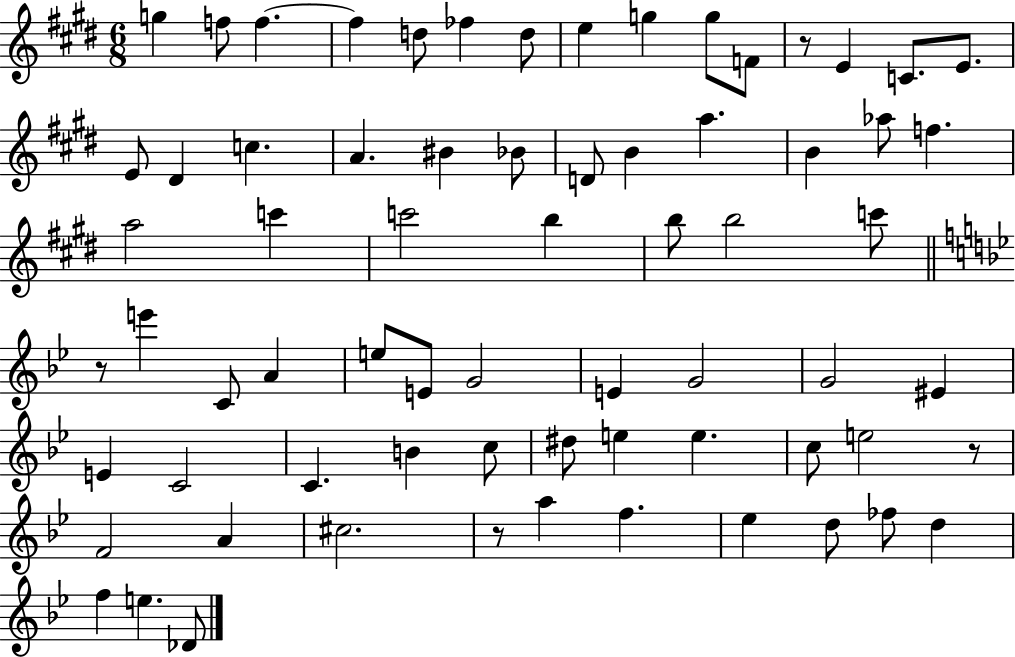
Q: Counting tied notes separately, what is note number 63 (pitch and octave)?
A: F5